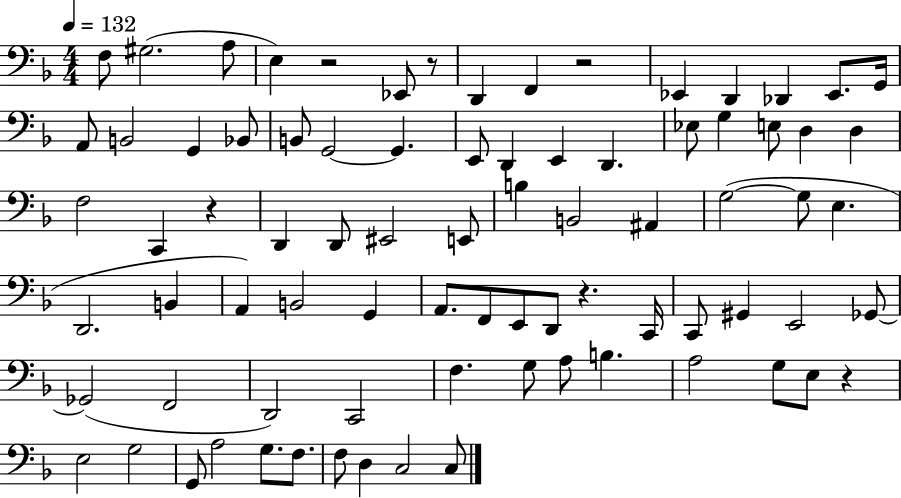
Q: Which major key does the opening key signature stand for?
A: F major